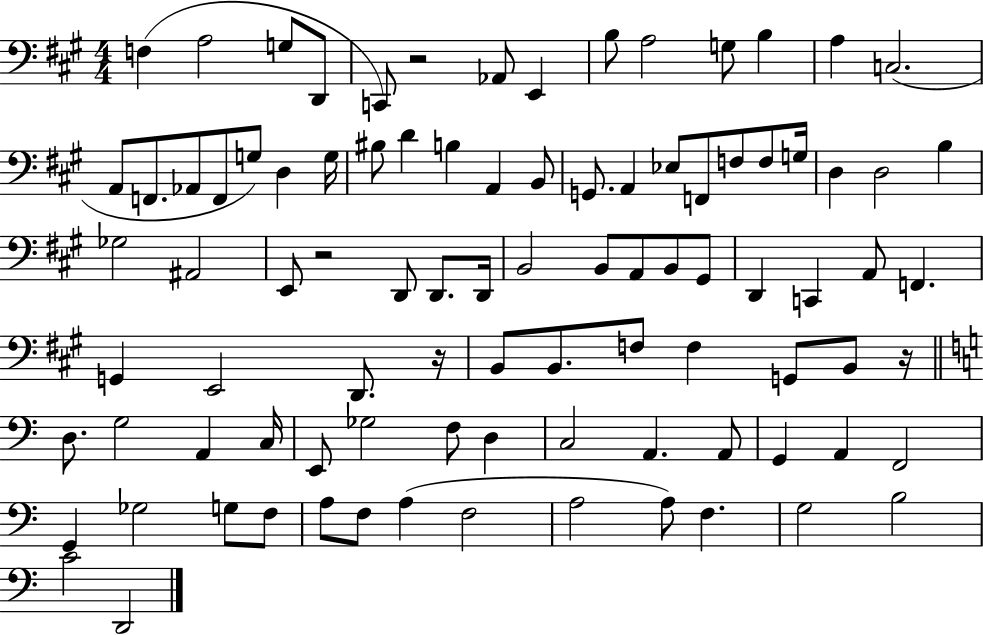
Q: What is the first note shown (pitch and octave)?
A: F3